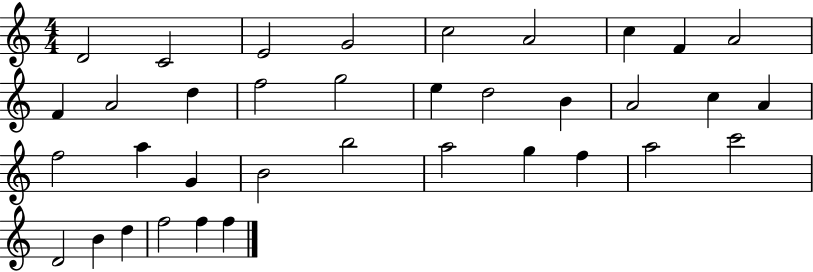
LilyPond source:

{
  \clef treble
  \numericTimeSignature
  \time 4/4
  \key c \major
  d'2 c'2 | e'2 g'2 | c''2 a'2 | c''4 f'4 a'2 | \break f'4 a'2 d''4 | f''2 g''2 | e''4 d''2 b'4 | a'2 c''4 a'4 | \break f''2 a''4 g'4 | b'2 b''2 | a''2 g''4 f''4 | a''2 c'''2 | \break d'2 b'4 d''4 | f''2 f''4 f''4 | \bar "|."
}